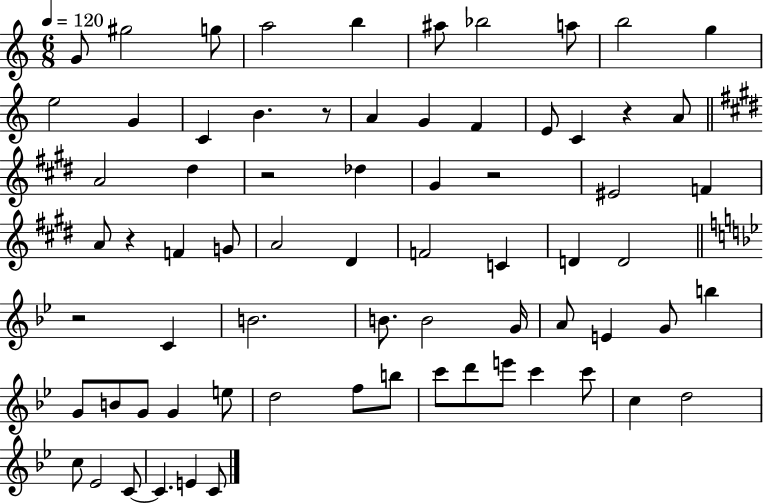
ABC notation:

X:1
T:
M:6/8
L:1/8
Q:1/4=120
K:C
G ^g4 =g | a4 b2 | ^a _b4 =a | b4 g2 |
e4 G2 | C2 B3 z | A2 G2 F2 | E C2 z2 A ||
K:E
A4 d2 | z4 _d2 | G2 z4 | ^E4 =F2 |
A z2 =F2 =G | A4 D2 | =F4 =C2 | =D2 =D4 ||
K:Bb
z4 C2 | =B6 | =B3/2 =B4 G/2 | A =E2 G =b2 |
G =B G G2 =e | d4 f =b | c' d' =e' c'2 c' | c2 d4 |
c E4 C- | C3 =E2 C |]